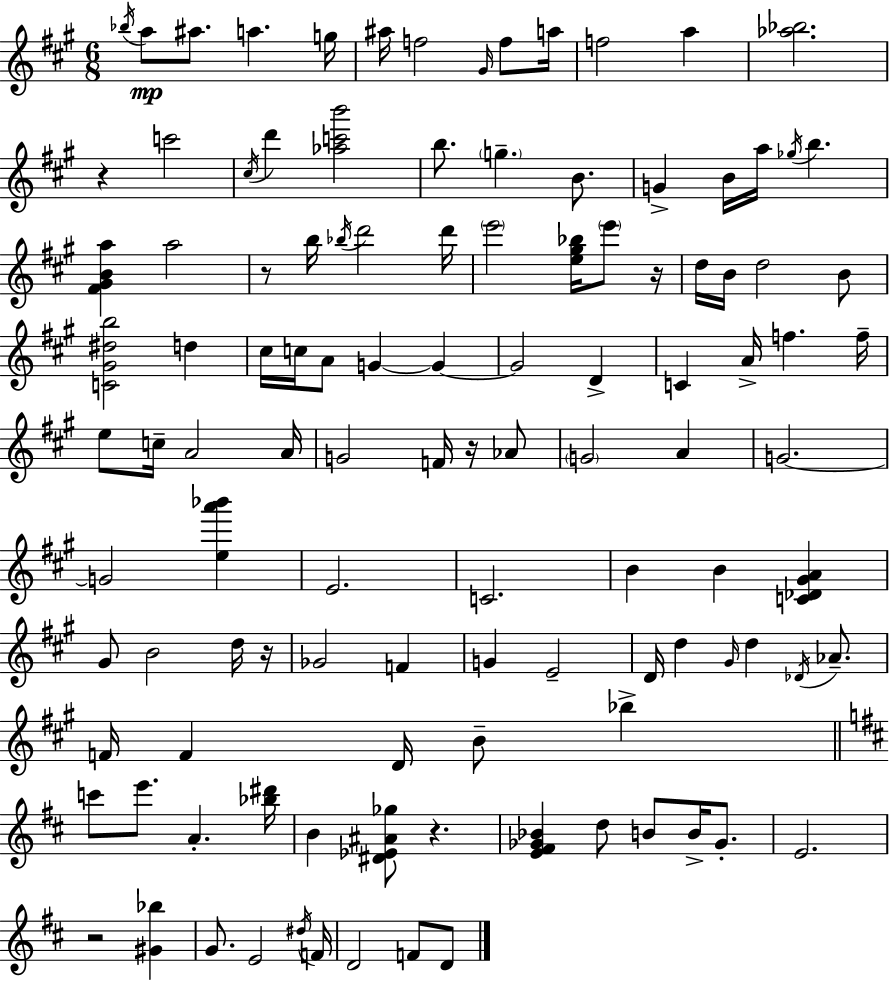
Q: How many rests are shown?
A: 7